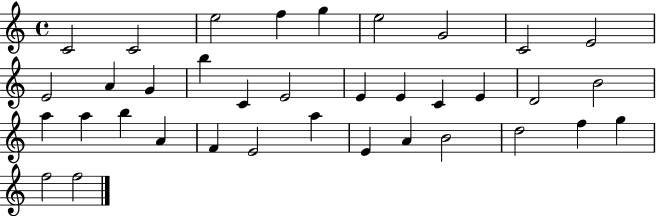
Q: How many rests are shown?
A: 0